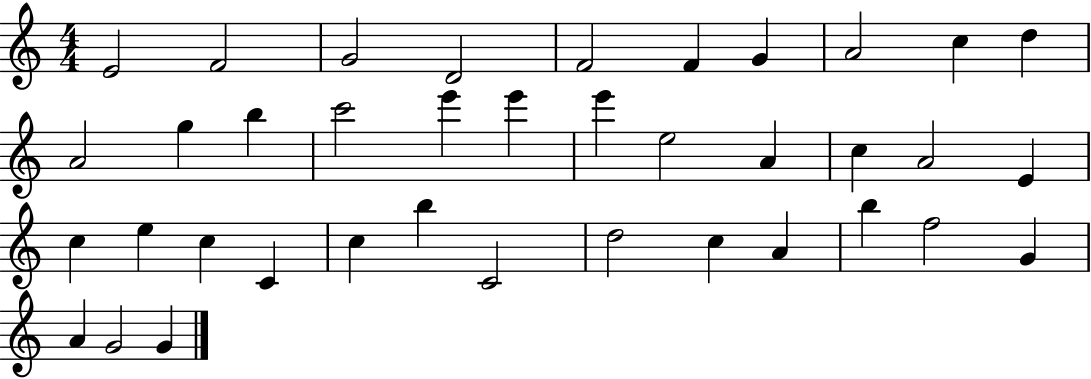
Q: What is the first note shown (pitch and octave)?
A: E4